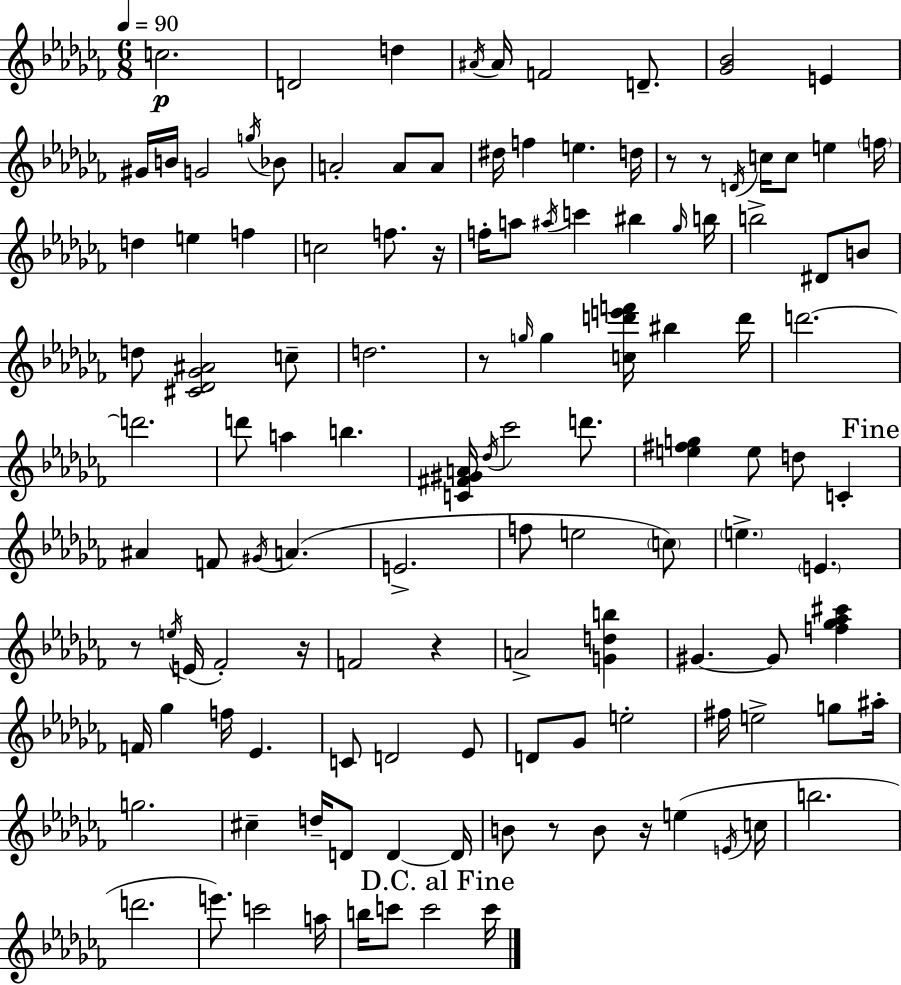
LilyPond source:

{
  \clef treble
  \numericTimeSignature
  \time 6/8
  \key aes \minor
  \tempo 4 = 90
  c''2.\p | d'2 d''4 | \acciaccatura { ais'16 } ais'16 f'2 d'8.-- | <ges' bes'>2 e'4 | \break gis'16 b'16 g'2 \acciaccatura { g''16 } bes'8 | a'2-. a'8 a'8 | dis''16 f''4 e''4. d''16 | r8 r8 \acciaccatura { d'16 } c''16 c''8 e''4 \parenthesize f''16 | \break d''4 e''4 f''4 | c''2 f''8. r16 | f''16-. a''8 \acciaccatura { ais''16 } c'''4 bis''4 \grace { ges''16 } b''16 | b''2-> dis'8 b'8 | \break d''8 <cis' des' ges' ais'>2 c''8-- | d''2. | r8 \grace { g''16 } g''4 <c'' d''' e''' f'''>16 bis''4 d'''16 | d'''2.~ | \break d'''2. | d'''8 a''4 b''4. | <c' fis' gis' a'>16 \acciaccatura { des''16 } ces'''2 d'''8. | <e'' fis'' g''>4 e''8 d''8 c'4-. | \break \once \override Score.RehearsalMark.break-visibility = #begin-of-line-invisible \once \override Score.RehearsalMark.self-alignment-X = #RIGHT \mark "Fine" ais'4 f'8 \acciaccatura { gis'16 }( a'4. | e'2.-> | f''8 e''2 \parenthesize c''8) | \parenthesize e''4.-> \parenthesize e'4. | \break r8 \acciaccatura { e''16 }( e'16 fes'2-.) r16 | f'2 r4 | a'2-> <g' d'' b''>4 | gis'4.~ gis'8 <f'' ges'' aes'' cis'''>4 | \break f'16 ges''4 f''16 ees'4. | c'8 d'2 ees'8 | d'8 ges'8 e''2-. | fis''16 e''2-> g''8 ais''16-. | \break g''2. | cis''4-- d''16-- d'8 d'4~ d'16 | b'8 r8 b'8 r16 e''4( \acciaccatura { e'16 } c''16 | b''2. | \break d'''2. | e'''8.) c'''2 a''16 | b''16 c'''8 c'''2 c'''16 | \once \override Score.RehearsalMark.break-visibility = #begin-of-line-invisible \once \override Score.RehearsalMark.self-alignment-X = #RIGHT \mark "D.C. al Fine" \bar "|."
}